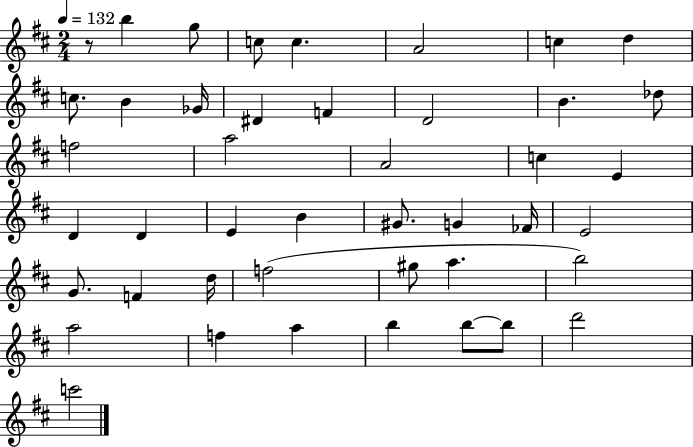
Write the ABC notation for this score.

X:1
T:
M:2/4
L:1/8
Q:1/4=132
K:D
z b2 g | =c =c3 | A4 | =c2 d2 |
=c3/2 B2 _G/2 | ^D2 =F2 | D4 | B3 _d |
=f4 | a4 | A4 | =c2 E2 |
D2 D2 | E2 B2 | ^G3/2 =G2 _F/2 | E4 |
G3/2 =F2 d/2 | (=f4 | ^g a3 | b4) |
a4 | =f2 a2 | b2 b- b | d'4 |
=c'4 |]